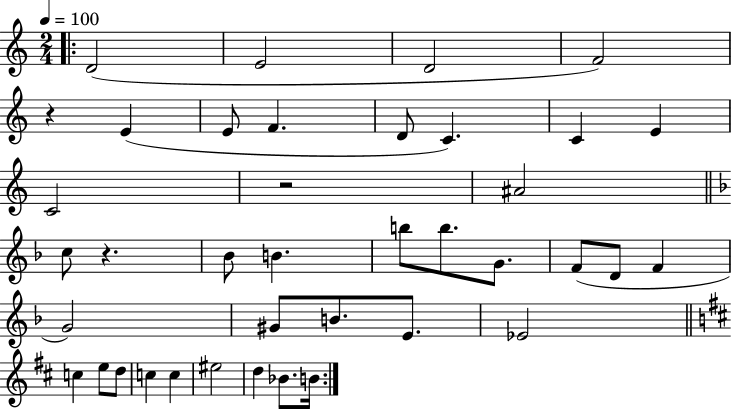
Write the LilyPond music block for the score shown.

{
  \clef treble
  \numericTimeSignature
  \time 2/4
  \key c \major
  \tempo 4 = 100
  \repeat volta 2 { \bar ".|:" d'2( | e'2 | d'2 | f'2) | \break r4 e'4( | e'8 f'4. | d'8 c'4.) | c'4 e'4 | \break c'2 | r2 | ais'2 | \bar "||" \break \key f \major c''8 r4. | bes'8 b'4. | b''8 b''8. g'8. | f'8( d'8 f'4 | \break g'2) | gis'8 b'8. e'8. | ees'2 | \bar "||" \break \key b \minor c''4 e''8 d''8 | c''4 c''4 | eis''2 | d''4 bes'8. b'16 | \break }
}